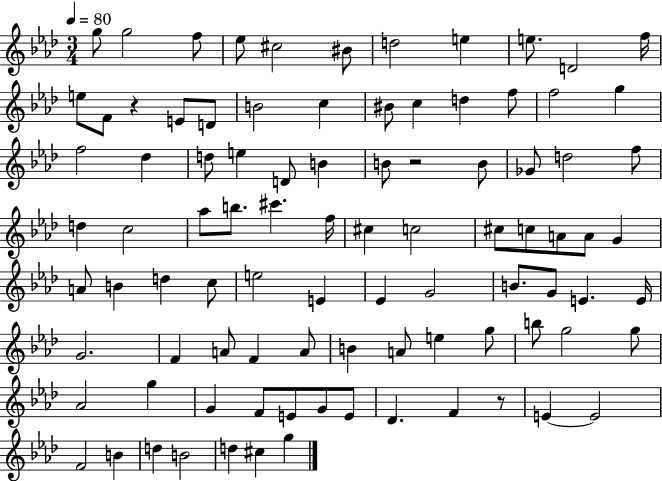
{
  \clef treble
  \numericTimeSignature
  \time 3/4
  \key aes \major
  \tempo 4 = 80
  g''8 g''2 f''8 | ees''8 cis''2 bis'8 | d''2 e''4 | e''8. d'2 f''16 | \break e''8 f'8 r4 e'8 d'8 | b'2 c''4 | bis'8 c''4 d''4 f''8 | f''2 g''4 | \break f''2 des''4 | d''8 e''4 d'8 b'4 | b'8 r2 b'8 | ges'8 d''2 f''8 | \break d''4 c''2 | aes''8 b''8. cis'''4. f''16 | cis''4 c''2 | cis''8 c''8 a'8 a'8 g'4 | \break a'8 b'4 d''4 c''8 | e''2 e'4 | ees'4 g'2 | b'8. g'8 e'4. e'16 | \break g'2. | f'4 a'8 f'4 a'8 | b'4 a'8 e''4 g''8 | b''8 g''2 g''8 | \break aes'2 g''4 | g'4 f'8 e'8 g'8 e'8 | des'4. f'4 r8 | e'4~ e'2 | \break f'2 b'4 | d''4 b'2 | d''4 cis''4 g''4 | \bar "|."
}